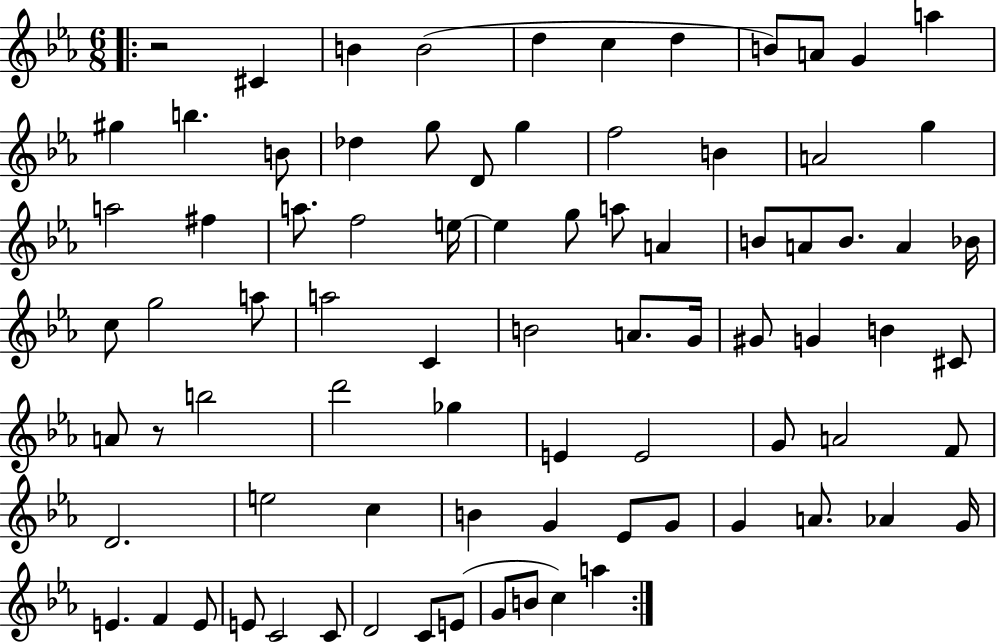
R/h C#4/q B4/q B4/h D5/q C5/q D5/q B4/e A4/e G4/q A5/q G#5/q B5/q. B4/e Db5/q G5/e D4/e G5/q F5/h B4/q A4/h G5/q A5/h F#5/q A5/e. F5/h E5/s E5/q G5/e A5/e A4/q B4/e A4/e B4/e. A4/q Bb4/s C5/e G5/h A5/e A5/h C4/q B4/h A4/e. G4/s G#4/e G4/q B4/q C#4/e A4/e R/e B5/h D6/h Gb5/q E4/q E4/h G4/e A4/h F4/e D4/h. E5/h C5/q B4/q G4/q Eb4/e G4/e G4/q A4/e. Ab4/q G4/s E4/q. F4/q E4/e E4/e C4/h C4/e D4/h C4/e E4/e G4/e B4/e C5/q A5/q